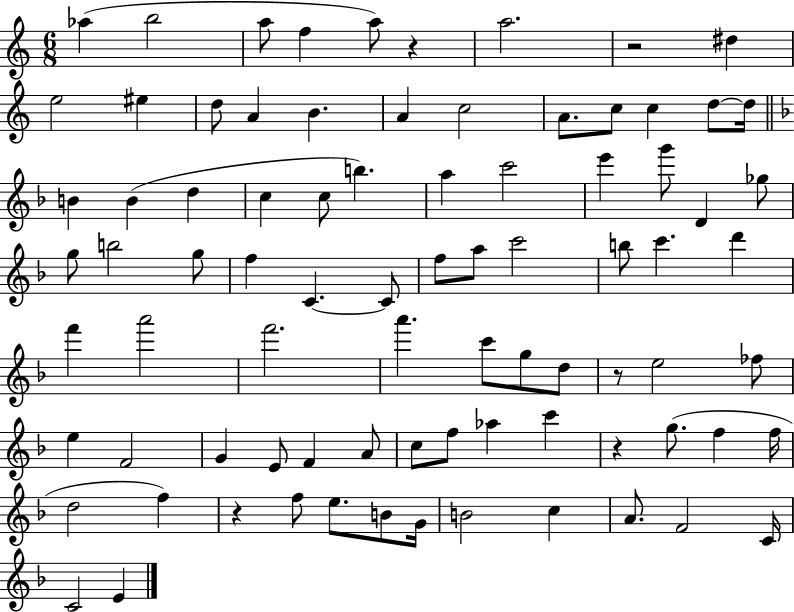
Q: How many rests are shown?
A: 5